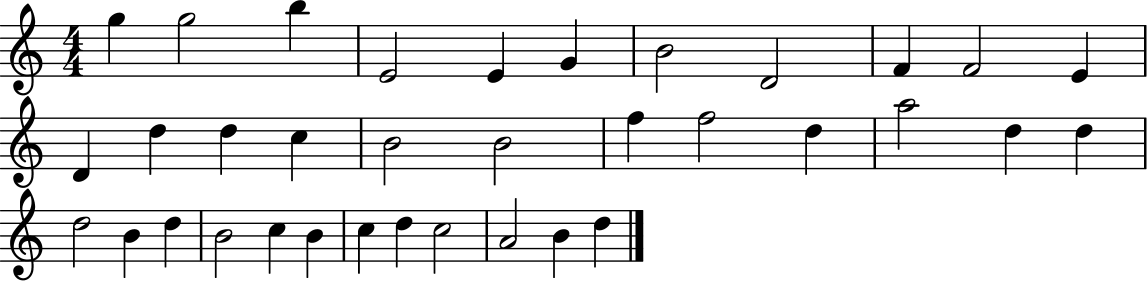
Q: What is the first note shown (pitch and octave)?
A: G5